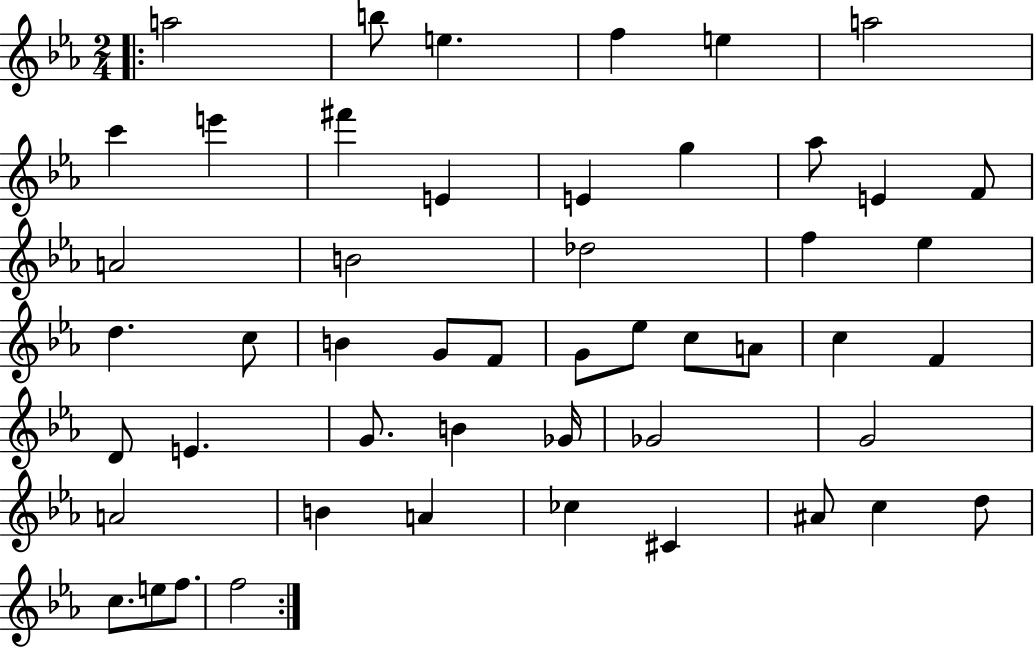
{
  \clef treble
  \numericTimeSignature
  \time 2/4
  \key ees \major
  \repeat volta 2 { \bar ".|:" a''2 | b''8 e''4. | f''4 e''4 | a''2 | \break c'''4 e'''4 | fis'''4 e'4 | e'4 g''4 | aes''8 e'4 f'8 | \break a'2 | b'2 | des''2 | f''4 ees''4 | \break d''4. c''8 | b'4 g'8 f'8 | g'8 ees''8 c''8 a'8 | c''4 f'4 | \break d'8 e'4. | g'8. b'4 ges'16 | ges'2 | g'2 | \break a'2 | b'4 a'4 | ces''4 cis'4 | ais'8 c''4 d''8 | \break c''8. e''8 f''8. | f''2 | }
}